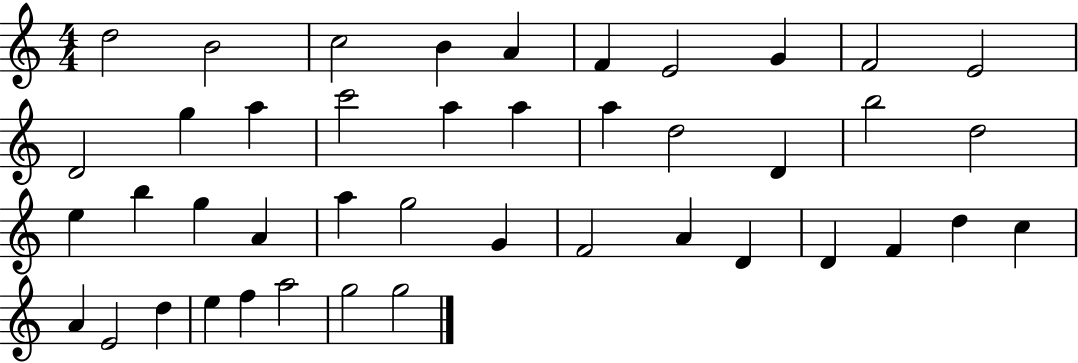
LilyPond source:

{
  \clef treble
  \numericTimeSignature
  \time 4/4
  \key c \major
  d''2 b'2 | c''2 b'4 a'4 | f'4 e'2 g'4 | f'2 e'2 | \break d'2 g''4 a''4 | c'''2 a''4 a''4 | a''4 d''2 d'4 | b''2 d''2 | \break e''4 b''4 g''4 a'4 | a''4 g''2 g'4 | f'2 a'4 d'4 | d'4 f'4 d''4 c''4 | \break a'4 e'2 d''4 | e''4 f''4 a''2 | g''2 g''2 | \bar "|."
}